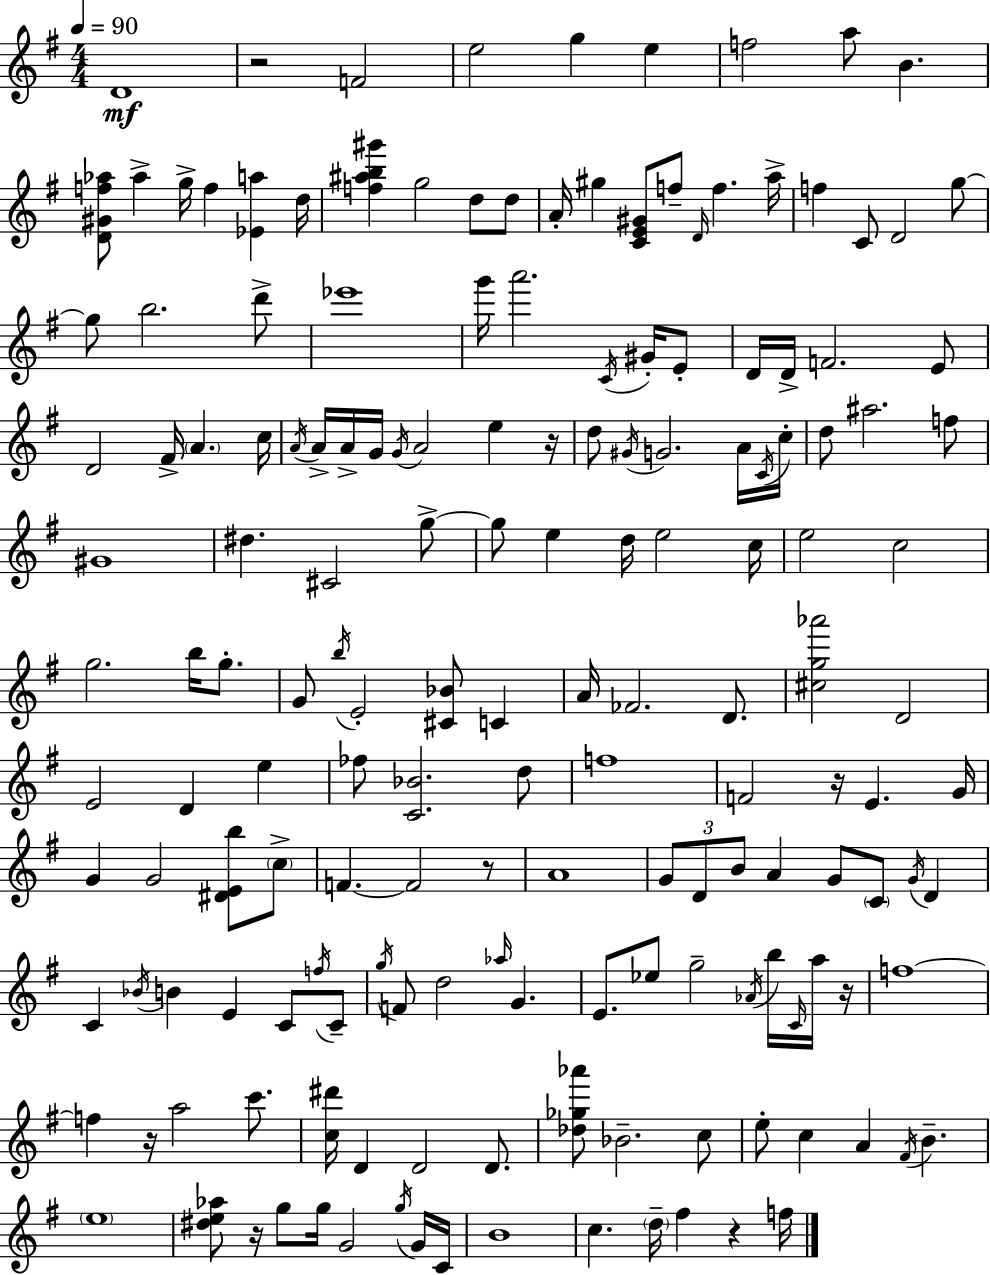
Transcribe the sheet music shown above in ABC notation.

X:1
T:
M:4/4
L:1/8
Q:1/4=90
K:Em
!mf!D8 | z4 =F4 | e4 g2 e2 | =f4 a B3 |
[D^G=f_a] !accent!_a2 !accent!=g/2 =f2 [_E=a]2 d/2 | [=f^ab^g']2 =g4 d d | .A/2 ^g2 [CE^G] !tenuto!=f {D/2} =f3 !accent!a/2 | =f2 C D4 g- |
g b6 !accent!d' | _e'8 | g'/2 a'6 {/C/2} .^G/2 .E | D/2 !accent!D/2 =F6 E |
D4 !accent!F/2 A3 c/2 | {/A/2} !accent!A/2 !accent!A/2 G/2 {/G/2} A4 e2 z/2 | d {/^G/2} =G6 A/2 {/C/2} .c/2 | d ^a6 =f |
^G8 | ^d3 ^C4 !accent!g- | g e2 d/2 e4 c/2 | e4 c4 |
g6 b/2 .g3/2 | G {/b/2} .E4 [^C_B] =C2 | A/2 _F6 D3/2 | [^cg_a']4 D4 |
E4 D2 e2 | _f [C_B]6 d | =f8 | =F4 z/2 E3 G/2 |
G2 G4 [^DEb] !accent!c | =F3- =F4 z | A8 | (3G D B A2 G C {/G/2} D2 |
C2 {/_B/2} =B2 E2 C {/=f/2} !tenuto!C | {/g/2} =F d4 {_a/2} G3 | E3/2 _e !tenuto!g4 {/_A/2} b/2 {C/2} =a/2 z/2 | =f8- |
=f2 z/2 a4 c'3/2 | [c^d']/2 =D2 =D4 =D3/2 | [_d_g_a'] !tenuto!_B6 c | .e c2 A2 {/F/2} !tenuto!B3 |
e8 | [^de_a] z/2 g g/2 G4 {/g/2} G/2 C/2 | B8 | c3 !tenuto!d/2 f2 z2 =f/2 |]